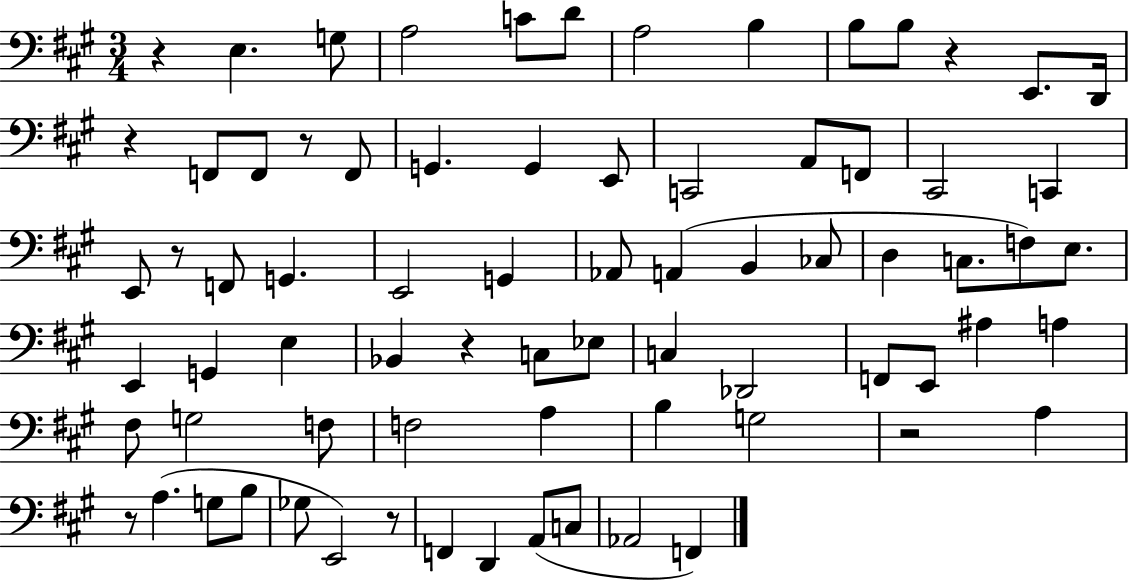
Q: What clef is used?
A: bass